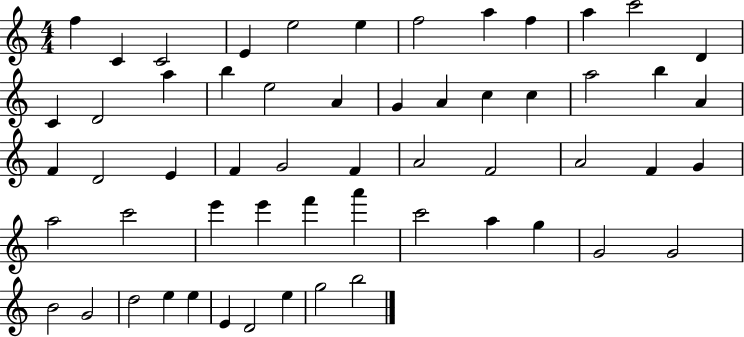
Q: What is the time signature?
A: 4/4